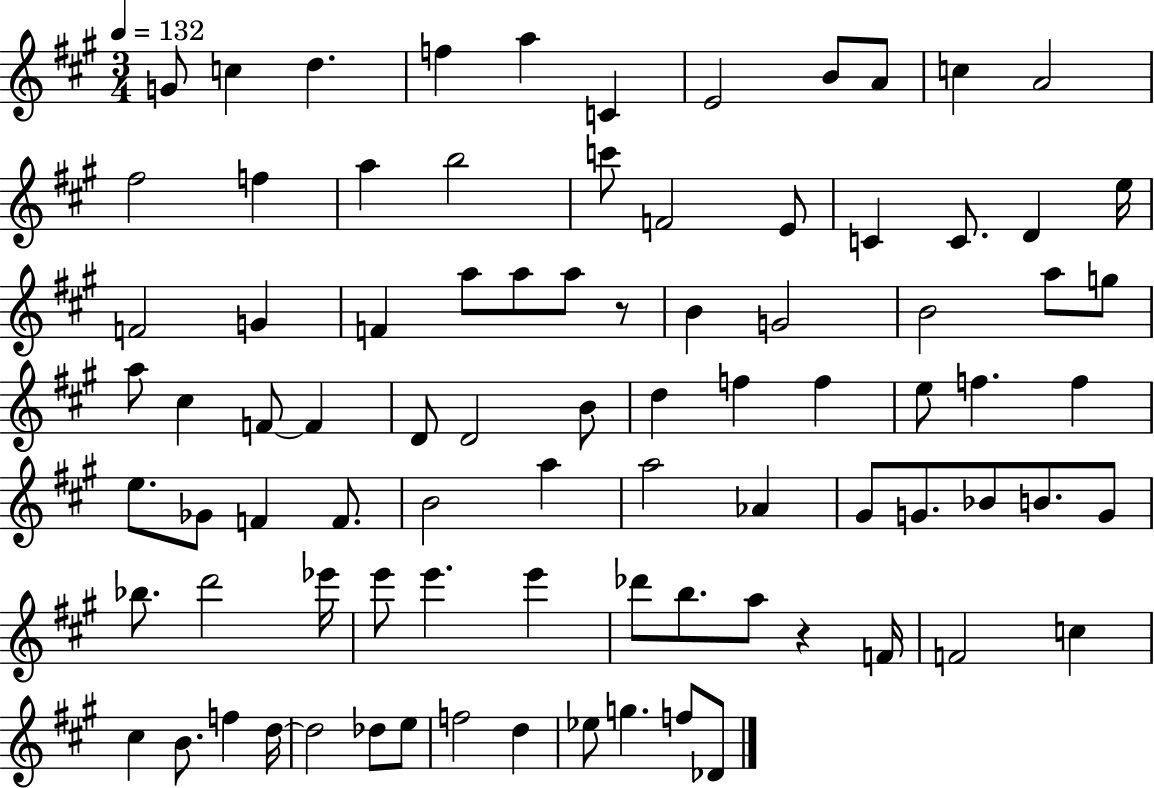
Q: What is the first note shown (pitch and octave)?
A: G4